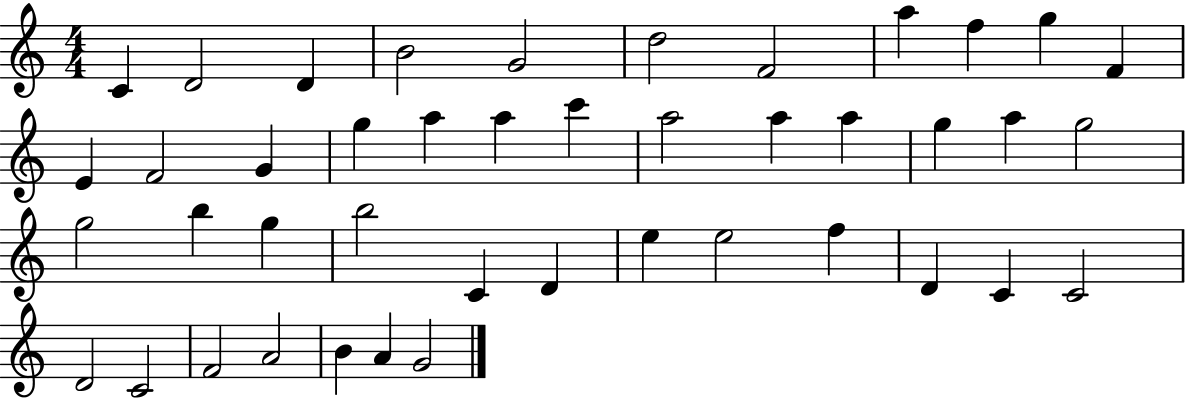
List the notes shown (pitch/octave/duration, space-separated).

C4/q D4/h D4/q B4/h G4/h D5/h F4/h A5/q F5/q G5/q F4/q E4/q F4/h G4/q G5/q A5/q A5/q C6/q A5/h A5/q A5/q G5/q A5/q G5/h G5/h B5/q G5/q B5/h C4/q D4/q E5/q E5/h F5/q D4/q C4/q C4/h D4/h C4/h F4/h A4/h B4/q A4/q G4/h